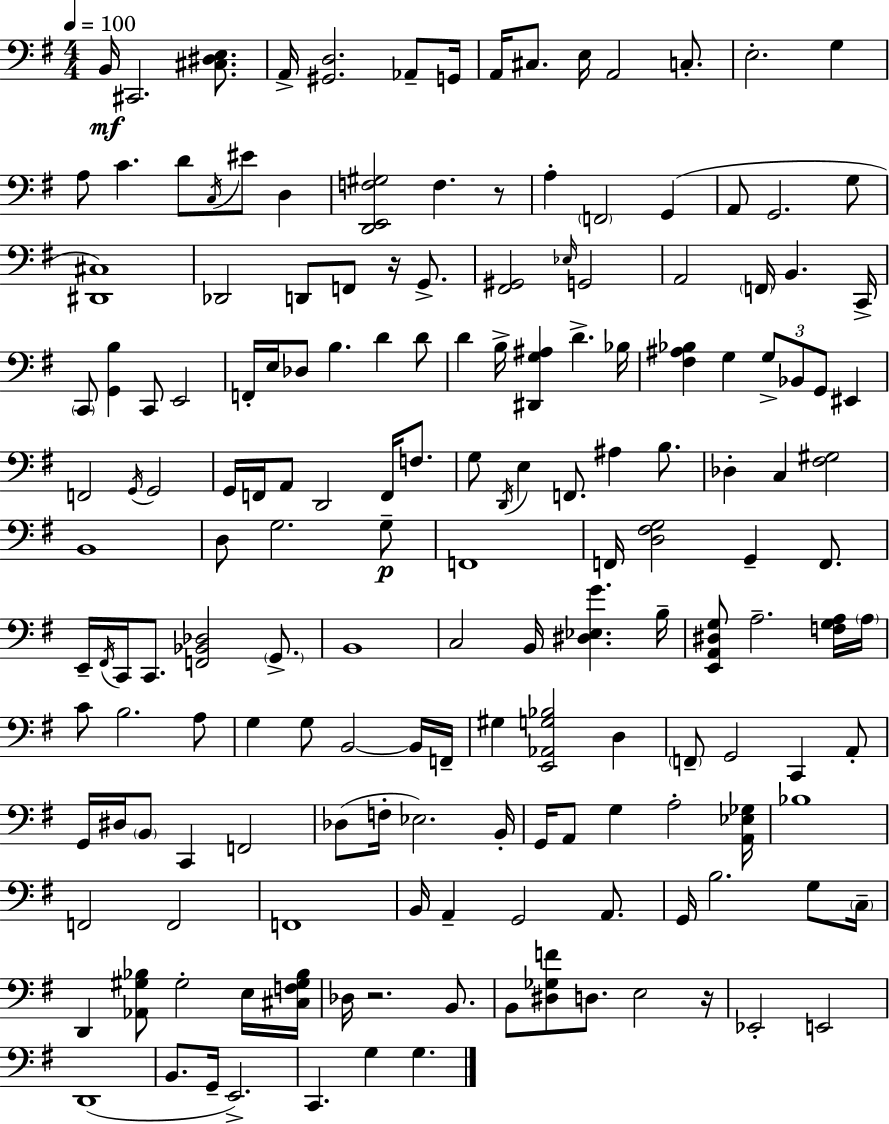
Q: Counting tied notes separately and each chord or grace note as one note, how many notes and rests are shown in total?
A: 168